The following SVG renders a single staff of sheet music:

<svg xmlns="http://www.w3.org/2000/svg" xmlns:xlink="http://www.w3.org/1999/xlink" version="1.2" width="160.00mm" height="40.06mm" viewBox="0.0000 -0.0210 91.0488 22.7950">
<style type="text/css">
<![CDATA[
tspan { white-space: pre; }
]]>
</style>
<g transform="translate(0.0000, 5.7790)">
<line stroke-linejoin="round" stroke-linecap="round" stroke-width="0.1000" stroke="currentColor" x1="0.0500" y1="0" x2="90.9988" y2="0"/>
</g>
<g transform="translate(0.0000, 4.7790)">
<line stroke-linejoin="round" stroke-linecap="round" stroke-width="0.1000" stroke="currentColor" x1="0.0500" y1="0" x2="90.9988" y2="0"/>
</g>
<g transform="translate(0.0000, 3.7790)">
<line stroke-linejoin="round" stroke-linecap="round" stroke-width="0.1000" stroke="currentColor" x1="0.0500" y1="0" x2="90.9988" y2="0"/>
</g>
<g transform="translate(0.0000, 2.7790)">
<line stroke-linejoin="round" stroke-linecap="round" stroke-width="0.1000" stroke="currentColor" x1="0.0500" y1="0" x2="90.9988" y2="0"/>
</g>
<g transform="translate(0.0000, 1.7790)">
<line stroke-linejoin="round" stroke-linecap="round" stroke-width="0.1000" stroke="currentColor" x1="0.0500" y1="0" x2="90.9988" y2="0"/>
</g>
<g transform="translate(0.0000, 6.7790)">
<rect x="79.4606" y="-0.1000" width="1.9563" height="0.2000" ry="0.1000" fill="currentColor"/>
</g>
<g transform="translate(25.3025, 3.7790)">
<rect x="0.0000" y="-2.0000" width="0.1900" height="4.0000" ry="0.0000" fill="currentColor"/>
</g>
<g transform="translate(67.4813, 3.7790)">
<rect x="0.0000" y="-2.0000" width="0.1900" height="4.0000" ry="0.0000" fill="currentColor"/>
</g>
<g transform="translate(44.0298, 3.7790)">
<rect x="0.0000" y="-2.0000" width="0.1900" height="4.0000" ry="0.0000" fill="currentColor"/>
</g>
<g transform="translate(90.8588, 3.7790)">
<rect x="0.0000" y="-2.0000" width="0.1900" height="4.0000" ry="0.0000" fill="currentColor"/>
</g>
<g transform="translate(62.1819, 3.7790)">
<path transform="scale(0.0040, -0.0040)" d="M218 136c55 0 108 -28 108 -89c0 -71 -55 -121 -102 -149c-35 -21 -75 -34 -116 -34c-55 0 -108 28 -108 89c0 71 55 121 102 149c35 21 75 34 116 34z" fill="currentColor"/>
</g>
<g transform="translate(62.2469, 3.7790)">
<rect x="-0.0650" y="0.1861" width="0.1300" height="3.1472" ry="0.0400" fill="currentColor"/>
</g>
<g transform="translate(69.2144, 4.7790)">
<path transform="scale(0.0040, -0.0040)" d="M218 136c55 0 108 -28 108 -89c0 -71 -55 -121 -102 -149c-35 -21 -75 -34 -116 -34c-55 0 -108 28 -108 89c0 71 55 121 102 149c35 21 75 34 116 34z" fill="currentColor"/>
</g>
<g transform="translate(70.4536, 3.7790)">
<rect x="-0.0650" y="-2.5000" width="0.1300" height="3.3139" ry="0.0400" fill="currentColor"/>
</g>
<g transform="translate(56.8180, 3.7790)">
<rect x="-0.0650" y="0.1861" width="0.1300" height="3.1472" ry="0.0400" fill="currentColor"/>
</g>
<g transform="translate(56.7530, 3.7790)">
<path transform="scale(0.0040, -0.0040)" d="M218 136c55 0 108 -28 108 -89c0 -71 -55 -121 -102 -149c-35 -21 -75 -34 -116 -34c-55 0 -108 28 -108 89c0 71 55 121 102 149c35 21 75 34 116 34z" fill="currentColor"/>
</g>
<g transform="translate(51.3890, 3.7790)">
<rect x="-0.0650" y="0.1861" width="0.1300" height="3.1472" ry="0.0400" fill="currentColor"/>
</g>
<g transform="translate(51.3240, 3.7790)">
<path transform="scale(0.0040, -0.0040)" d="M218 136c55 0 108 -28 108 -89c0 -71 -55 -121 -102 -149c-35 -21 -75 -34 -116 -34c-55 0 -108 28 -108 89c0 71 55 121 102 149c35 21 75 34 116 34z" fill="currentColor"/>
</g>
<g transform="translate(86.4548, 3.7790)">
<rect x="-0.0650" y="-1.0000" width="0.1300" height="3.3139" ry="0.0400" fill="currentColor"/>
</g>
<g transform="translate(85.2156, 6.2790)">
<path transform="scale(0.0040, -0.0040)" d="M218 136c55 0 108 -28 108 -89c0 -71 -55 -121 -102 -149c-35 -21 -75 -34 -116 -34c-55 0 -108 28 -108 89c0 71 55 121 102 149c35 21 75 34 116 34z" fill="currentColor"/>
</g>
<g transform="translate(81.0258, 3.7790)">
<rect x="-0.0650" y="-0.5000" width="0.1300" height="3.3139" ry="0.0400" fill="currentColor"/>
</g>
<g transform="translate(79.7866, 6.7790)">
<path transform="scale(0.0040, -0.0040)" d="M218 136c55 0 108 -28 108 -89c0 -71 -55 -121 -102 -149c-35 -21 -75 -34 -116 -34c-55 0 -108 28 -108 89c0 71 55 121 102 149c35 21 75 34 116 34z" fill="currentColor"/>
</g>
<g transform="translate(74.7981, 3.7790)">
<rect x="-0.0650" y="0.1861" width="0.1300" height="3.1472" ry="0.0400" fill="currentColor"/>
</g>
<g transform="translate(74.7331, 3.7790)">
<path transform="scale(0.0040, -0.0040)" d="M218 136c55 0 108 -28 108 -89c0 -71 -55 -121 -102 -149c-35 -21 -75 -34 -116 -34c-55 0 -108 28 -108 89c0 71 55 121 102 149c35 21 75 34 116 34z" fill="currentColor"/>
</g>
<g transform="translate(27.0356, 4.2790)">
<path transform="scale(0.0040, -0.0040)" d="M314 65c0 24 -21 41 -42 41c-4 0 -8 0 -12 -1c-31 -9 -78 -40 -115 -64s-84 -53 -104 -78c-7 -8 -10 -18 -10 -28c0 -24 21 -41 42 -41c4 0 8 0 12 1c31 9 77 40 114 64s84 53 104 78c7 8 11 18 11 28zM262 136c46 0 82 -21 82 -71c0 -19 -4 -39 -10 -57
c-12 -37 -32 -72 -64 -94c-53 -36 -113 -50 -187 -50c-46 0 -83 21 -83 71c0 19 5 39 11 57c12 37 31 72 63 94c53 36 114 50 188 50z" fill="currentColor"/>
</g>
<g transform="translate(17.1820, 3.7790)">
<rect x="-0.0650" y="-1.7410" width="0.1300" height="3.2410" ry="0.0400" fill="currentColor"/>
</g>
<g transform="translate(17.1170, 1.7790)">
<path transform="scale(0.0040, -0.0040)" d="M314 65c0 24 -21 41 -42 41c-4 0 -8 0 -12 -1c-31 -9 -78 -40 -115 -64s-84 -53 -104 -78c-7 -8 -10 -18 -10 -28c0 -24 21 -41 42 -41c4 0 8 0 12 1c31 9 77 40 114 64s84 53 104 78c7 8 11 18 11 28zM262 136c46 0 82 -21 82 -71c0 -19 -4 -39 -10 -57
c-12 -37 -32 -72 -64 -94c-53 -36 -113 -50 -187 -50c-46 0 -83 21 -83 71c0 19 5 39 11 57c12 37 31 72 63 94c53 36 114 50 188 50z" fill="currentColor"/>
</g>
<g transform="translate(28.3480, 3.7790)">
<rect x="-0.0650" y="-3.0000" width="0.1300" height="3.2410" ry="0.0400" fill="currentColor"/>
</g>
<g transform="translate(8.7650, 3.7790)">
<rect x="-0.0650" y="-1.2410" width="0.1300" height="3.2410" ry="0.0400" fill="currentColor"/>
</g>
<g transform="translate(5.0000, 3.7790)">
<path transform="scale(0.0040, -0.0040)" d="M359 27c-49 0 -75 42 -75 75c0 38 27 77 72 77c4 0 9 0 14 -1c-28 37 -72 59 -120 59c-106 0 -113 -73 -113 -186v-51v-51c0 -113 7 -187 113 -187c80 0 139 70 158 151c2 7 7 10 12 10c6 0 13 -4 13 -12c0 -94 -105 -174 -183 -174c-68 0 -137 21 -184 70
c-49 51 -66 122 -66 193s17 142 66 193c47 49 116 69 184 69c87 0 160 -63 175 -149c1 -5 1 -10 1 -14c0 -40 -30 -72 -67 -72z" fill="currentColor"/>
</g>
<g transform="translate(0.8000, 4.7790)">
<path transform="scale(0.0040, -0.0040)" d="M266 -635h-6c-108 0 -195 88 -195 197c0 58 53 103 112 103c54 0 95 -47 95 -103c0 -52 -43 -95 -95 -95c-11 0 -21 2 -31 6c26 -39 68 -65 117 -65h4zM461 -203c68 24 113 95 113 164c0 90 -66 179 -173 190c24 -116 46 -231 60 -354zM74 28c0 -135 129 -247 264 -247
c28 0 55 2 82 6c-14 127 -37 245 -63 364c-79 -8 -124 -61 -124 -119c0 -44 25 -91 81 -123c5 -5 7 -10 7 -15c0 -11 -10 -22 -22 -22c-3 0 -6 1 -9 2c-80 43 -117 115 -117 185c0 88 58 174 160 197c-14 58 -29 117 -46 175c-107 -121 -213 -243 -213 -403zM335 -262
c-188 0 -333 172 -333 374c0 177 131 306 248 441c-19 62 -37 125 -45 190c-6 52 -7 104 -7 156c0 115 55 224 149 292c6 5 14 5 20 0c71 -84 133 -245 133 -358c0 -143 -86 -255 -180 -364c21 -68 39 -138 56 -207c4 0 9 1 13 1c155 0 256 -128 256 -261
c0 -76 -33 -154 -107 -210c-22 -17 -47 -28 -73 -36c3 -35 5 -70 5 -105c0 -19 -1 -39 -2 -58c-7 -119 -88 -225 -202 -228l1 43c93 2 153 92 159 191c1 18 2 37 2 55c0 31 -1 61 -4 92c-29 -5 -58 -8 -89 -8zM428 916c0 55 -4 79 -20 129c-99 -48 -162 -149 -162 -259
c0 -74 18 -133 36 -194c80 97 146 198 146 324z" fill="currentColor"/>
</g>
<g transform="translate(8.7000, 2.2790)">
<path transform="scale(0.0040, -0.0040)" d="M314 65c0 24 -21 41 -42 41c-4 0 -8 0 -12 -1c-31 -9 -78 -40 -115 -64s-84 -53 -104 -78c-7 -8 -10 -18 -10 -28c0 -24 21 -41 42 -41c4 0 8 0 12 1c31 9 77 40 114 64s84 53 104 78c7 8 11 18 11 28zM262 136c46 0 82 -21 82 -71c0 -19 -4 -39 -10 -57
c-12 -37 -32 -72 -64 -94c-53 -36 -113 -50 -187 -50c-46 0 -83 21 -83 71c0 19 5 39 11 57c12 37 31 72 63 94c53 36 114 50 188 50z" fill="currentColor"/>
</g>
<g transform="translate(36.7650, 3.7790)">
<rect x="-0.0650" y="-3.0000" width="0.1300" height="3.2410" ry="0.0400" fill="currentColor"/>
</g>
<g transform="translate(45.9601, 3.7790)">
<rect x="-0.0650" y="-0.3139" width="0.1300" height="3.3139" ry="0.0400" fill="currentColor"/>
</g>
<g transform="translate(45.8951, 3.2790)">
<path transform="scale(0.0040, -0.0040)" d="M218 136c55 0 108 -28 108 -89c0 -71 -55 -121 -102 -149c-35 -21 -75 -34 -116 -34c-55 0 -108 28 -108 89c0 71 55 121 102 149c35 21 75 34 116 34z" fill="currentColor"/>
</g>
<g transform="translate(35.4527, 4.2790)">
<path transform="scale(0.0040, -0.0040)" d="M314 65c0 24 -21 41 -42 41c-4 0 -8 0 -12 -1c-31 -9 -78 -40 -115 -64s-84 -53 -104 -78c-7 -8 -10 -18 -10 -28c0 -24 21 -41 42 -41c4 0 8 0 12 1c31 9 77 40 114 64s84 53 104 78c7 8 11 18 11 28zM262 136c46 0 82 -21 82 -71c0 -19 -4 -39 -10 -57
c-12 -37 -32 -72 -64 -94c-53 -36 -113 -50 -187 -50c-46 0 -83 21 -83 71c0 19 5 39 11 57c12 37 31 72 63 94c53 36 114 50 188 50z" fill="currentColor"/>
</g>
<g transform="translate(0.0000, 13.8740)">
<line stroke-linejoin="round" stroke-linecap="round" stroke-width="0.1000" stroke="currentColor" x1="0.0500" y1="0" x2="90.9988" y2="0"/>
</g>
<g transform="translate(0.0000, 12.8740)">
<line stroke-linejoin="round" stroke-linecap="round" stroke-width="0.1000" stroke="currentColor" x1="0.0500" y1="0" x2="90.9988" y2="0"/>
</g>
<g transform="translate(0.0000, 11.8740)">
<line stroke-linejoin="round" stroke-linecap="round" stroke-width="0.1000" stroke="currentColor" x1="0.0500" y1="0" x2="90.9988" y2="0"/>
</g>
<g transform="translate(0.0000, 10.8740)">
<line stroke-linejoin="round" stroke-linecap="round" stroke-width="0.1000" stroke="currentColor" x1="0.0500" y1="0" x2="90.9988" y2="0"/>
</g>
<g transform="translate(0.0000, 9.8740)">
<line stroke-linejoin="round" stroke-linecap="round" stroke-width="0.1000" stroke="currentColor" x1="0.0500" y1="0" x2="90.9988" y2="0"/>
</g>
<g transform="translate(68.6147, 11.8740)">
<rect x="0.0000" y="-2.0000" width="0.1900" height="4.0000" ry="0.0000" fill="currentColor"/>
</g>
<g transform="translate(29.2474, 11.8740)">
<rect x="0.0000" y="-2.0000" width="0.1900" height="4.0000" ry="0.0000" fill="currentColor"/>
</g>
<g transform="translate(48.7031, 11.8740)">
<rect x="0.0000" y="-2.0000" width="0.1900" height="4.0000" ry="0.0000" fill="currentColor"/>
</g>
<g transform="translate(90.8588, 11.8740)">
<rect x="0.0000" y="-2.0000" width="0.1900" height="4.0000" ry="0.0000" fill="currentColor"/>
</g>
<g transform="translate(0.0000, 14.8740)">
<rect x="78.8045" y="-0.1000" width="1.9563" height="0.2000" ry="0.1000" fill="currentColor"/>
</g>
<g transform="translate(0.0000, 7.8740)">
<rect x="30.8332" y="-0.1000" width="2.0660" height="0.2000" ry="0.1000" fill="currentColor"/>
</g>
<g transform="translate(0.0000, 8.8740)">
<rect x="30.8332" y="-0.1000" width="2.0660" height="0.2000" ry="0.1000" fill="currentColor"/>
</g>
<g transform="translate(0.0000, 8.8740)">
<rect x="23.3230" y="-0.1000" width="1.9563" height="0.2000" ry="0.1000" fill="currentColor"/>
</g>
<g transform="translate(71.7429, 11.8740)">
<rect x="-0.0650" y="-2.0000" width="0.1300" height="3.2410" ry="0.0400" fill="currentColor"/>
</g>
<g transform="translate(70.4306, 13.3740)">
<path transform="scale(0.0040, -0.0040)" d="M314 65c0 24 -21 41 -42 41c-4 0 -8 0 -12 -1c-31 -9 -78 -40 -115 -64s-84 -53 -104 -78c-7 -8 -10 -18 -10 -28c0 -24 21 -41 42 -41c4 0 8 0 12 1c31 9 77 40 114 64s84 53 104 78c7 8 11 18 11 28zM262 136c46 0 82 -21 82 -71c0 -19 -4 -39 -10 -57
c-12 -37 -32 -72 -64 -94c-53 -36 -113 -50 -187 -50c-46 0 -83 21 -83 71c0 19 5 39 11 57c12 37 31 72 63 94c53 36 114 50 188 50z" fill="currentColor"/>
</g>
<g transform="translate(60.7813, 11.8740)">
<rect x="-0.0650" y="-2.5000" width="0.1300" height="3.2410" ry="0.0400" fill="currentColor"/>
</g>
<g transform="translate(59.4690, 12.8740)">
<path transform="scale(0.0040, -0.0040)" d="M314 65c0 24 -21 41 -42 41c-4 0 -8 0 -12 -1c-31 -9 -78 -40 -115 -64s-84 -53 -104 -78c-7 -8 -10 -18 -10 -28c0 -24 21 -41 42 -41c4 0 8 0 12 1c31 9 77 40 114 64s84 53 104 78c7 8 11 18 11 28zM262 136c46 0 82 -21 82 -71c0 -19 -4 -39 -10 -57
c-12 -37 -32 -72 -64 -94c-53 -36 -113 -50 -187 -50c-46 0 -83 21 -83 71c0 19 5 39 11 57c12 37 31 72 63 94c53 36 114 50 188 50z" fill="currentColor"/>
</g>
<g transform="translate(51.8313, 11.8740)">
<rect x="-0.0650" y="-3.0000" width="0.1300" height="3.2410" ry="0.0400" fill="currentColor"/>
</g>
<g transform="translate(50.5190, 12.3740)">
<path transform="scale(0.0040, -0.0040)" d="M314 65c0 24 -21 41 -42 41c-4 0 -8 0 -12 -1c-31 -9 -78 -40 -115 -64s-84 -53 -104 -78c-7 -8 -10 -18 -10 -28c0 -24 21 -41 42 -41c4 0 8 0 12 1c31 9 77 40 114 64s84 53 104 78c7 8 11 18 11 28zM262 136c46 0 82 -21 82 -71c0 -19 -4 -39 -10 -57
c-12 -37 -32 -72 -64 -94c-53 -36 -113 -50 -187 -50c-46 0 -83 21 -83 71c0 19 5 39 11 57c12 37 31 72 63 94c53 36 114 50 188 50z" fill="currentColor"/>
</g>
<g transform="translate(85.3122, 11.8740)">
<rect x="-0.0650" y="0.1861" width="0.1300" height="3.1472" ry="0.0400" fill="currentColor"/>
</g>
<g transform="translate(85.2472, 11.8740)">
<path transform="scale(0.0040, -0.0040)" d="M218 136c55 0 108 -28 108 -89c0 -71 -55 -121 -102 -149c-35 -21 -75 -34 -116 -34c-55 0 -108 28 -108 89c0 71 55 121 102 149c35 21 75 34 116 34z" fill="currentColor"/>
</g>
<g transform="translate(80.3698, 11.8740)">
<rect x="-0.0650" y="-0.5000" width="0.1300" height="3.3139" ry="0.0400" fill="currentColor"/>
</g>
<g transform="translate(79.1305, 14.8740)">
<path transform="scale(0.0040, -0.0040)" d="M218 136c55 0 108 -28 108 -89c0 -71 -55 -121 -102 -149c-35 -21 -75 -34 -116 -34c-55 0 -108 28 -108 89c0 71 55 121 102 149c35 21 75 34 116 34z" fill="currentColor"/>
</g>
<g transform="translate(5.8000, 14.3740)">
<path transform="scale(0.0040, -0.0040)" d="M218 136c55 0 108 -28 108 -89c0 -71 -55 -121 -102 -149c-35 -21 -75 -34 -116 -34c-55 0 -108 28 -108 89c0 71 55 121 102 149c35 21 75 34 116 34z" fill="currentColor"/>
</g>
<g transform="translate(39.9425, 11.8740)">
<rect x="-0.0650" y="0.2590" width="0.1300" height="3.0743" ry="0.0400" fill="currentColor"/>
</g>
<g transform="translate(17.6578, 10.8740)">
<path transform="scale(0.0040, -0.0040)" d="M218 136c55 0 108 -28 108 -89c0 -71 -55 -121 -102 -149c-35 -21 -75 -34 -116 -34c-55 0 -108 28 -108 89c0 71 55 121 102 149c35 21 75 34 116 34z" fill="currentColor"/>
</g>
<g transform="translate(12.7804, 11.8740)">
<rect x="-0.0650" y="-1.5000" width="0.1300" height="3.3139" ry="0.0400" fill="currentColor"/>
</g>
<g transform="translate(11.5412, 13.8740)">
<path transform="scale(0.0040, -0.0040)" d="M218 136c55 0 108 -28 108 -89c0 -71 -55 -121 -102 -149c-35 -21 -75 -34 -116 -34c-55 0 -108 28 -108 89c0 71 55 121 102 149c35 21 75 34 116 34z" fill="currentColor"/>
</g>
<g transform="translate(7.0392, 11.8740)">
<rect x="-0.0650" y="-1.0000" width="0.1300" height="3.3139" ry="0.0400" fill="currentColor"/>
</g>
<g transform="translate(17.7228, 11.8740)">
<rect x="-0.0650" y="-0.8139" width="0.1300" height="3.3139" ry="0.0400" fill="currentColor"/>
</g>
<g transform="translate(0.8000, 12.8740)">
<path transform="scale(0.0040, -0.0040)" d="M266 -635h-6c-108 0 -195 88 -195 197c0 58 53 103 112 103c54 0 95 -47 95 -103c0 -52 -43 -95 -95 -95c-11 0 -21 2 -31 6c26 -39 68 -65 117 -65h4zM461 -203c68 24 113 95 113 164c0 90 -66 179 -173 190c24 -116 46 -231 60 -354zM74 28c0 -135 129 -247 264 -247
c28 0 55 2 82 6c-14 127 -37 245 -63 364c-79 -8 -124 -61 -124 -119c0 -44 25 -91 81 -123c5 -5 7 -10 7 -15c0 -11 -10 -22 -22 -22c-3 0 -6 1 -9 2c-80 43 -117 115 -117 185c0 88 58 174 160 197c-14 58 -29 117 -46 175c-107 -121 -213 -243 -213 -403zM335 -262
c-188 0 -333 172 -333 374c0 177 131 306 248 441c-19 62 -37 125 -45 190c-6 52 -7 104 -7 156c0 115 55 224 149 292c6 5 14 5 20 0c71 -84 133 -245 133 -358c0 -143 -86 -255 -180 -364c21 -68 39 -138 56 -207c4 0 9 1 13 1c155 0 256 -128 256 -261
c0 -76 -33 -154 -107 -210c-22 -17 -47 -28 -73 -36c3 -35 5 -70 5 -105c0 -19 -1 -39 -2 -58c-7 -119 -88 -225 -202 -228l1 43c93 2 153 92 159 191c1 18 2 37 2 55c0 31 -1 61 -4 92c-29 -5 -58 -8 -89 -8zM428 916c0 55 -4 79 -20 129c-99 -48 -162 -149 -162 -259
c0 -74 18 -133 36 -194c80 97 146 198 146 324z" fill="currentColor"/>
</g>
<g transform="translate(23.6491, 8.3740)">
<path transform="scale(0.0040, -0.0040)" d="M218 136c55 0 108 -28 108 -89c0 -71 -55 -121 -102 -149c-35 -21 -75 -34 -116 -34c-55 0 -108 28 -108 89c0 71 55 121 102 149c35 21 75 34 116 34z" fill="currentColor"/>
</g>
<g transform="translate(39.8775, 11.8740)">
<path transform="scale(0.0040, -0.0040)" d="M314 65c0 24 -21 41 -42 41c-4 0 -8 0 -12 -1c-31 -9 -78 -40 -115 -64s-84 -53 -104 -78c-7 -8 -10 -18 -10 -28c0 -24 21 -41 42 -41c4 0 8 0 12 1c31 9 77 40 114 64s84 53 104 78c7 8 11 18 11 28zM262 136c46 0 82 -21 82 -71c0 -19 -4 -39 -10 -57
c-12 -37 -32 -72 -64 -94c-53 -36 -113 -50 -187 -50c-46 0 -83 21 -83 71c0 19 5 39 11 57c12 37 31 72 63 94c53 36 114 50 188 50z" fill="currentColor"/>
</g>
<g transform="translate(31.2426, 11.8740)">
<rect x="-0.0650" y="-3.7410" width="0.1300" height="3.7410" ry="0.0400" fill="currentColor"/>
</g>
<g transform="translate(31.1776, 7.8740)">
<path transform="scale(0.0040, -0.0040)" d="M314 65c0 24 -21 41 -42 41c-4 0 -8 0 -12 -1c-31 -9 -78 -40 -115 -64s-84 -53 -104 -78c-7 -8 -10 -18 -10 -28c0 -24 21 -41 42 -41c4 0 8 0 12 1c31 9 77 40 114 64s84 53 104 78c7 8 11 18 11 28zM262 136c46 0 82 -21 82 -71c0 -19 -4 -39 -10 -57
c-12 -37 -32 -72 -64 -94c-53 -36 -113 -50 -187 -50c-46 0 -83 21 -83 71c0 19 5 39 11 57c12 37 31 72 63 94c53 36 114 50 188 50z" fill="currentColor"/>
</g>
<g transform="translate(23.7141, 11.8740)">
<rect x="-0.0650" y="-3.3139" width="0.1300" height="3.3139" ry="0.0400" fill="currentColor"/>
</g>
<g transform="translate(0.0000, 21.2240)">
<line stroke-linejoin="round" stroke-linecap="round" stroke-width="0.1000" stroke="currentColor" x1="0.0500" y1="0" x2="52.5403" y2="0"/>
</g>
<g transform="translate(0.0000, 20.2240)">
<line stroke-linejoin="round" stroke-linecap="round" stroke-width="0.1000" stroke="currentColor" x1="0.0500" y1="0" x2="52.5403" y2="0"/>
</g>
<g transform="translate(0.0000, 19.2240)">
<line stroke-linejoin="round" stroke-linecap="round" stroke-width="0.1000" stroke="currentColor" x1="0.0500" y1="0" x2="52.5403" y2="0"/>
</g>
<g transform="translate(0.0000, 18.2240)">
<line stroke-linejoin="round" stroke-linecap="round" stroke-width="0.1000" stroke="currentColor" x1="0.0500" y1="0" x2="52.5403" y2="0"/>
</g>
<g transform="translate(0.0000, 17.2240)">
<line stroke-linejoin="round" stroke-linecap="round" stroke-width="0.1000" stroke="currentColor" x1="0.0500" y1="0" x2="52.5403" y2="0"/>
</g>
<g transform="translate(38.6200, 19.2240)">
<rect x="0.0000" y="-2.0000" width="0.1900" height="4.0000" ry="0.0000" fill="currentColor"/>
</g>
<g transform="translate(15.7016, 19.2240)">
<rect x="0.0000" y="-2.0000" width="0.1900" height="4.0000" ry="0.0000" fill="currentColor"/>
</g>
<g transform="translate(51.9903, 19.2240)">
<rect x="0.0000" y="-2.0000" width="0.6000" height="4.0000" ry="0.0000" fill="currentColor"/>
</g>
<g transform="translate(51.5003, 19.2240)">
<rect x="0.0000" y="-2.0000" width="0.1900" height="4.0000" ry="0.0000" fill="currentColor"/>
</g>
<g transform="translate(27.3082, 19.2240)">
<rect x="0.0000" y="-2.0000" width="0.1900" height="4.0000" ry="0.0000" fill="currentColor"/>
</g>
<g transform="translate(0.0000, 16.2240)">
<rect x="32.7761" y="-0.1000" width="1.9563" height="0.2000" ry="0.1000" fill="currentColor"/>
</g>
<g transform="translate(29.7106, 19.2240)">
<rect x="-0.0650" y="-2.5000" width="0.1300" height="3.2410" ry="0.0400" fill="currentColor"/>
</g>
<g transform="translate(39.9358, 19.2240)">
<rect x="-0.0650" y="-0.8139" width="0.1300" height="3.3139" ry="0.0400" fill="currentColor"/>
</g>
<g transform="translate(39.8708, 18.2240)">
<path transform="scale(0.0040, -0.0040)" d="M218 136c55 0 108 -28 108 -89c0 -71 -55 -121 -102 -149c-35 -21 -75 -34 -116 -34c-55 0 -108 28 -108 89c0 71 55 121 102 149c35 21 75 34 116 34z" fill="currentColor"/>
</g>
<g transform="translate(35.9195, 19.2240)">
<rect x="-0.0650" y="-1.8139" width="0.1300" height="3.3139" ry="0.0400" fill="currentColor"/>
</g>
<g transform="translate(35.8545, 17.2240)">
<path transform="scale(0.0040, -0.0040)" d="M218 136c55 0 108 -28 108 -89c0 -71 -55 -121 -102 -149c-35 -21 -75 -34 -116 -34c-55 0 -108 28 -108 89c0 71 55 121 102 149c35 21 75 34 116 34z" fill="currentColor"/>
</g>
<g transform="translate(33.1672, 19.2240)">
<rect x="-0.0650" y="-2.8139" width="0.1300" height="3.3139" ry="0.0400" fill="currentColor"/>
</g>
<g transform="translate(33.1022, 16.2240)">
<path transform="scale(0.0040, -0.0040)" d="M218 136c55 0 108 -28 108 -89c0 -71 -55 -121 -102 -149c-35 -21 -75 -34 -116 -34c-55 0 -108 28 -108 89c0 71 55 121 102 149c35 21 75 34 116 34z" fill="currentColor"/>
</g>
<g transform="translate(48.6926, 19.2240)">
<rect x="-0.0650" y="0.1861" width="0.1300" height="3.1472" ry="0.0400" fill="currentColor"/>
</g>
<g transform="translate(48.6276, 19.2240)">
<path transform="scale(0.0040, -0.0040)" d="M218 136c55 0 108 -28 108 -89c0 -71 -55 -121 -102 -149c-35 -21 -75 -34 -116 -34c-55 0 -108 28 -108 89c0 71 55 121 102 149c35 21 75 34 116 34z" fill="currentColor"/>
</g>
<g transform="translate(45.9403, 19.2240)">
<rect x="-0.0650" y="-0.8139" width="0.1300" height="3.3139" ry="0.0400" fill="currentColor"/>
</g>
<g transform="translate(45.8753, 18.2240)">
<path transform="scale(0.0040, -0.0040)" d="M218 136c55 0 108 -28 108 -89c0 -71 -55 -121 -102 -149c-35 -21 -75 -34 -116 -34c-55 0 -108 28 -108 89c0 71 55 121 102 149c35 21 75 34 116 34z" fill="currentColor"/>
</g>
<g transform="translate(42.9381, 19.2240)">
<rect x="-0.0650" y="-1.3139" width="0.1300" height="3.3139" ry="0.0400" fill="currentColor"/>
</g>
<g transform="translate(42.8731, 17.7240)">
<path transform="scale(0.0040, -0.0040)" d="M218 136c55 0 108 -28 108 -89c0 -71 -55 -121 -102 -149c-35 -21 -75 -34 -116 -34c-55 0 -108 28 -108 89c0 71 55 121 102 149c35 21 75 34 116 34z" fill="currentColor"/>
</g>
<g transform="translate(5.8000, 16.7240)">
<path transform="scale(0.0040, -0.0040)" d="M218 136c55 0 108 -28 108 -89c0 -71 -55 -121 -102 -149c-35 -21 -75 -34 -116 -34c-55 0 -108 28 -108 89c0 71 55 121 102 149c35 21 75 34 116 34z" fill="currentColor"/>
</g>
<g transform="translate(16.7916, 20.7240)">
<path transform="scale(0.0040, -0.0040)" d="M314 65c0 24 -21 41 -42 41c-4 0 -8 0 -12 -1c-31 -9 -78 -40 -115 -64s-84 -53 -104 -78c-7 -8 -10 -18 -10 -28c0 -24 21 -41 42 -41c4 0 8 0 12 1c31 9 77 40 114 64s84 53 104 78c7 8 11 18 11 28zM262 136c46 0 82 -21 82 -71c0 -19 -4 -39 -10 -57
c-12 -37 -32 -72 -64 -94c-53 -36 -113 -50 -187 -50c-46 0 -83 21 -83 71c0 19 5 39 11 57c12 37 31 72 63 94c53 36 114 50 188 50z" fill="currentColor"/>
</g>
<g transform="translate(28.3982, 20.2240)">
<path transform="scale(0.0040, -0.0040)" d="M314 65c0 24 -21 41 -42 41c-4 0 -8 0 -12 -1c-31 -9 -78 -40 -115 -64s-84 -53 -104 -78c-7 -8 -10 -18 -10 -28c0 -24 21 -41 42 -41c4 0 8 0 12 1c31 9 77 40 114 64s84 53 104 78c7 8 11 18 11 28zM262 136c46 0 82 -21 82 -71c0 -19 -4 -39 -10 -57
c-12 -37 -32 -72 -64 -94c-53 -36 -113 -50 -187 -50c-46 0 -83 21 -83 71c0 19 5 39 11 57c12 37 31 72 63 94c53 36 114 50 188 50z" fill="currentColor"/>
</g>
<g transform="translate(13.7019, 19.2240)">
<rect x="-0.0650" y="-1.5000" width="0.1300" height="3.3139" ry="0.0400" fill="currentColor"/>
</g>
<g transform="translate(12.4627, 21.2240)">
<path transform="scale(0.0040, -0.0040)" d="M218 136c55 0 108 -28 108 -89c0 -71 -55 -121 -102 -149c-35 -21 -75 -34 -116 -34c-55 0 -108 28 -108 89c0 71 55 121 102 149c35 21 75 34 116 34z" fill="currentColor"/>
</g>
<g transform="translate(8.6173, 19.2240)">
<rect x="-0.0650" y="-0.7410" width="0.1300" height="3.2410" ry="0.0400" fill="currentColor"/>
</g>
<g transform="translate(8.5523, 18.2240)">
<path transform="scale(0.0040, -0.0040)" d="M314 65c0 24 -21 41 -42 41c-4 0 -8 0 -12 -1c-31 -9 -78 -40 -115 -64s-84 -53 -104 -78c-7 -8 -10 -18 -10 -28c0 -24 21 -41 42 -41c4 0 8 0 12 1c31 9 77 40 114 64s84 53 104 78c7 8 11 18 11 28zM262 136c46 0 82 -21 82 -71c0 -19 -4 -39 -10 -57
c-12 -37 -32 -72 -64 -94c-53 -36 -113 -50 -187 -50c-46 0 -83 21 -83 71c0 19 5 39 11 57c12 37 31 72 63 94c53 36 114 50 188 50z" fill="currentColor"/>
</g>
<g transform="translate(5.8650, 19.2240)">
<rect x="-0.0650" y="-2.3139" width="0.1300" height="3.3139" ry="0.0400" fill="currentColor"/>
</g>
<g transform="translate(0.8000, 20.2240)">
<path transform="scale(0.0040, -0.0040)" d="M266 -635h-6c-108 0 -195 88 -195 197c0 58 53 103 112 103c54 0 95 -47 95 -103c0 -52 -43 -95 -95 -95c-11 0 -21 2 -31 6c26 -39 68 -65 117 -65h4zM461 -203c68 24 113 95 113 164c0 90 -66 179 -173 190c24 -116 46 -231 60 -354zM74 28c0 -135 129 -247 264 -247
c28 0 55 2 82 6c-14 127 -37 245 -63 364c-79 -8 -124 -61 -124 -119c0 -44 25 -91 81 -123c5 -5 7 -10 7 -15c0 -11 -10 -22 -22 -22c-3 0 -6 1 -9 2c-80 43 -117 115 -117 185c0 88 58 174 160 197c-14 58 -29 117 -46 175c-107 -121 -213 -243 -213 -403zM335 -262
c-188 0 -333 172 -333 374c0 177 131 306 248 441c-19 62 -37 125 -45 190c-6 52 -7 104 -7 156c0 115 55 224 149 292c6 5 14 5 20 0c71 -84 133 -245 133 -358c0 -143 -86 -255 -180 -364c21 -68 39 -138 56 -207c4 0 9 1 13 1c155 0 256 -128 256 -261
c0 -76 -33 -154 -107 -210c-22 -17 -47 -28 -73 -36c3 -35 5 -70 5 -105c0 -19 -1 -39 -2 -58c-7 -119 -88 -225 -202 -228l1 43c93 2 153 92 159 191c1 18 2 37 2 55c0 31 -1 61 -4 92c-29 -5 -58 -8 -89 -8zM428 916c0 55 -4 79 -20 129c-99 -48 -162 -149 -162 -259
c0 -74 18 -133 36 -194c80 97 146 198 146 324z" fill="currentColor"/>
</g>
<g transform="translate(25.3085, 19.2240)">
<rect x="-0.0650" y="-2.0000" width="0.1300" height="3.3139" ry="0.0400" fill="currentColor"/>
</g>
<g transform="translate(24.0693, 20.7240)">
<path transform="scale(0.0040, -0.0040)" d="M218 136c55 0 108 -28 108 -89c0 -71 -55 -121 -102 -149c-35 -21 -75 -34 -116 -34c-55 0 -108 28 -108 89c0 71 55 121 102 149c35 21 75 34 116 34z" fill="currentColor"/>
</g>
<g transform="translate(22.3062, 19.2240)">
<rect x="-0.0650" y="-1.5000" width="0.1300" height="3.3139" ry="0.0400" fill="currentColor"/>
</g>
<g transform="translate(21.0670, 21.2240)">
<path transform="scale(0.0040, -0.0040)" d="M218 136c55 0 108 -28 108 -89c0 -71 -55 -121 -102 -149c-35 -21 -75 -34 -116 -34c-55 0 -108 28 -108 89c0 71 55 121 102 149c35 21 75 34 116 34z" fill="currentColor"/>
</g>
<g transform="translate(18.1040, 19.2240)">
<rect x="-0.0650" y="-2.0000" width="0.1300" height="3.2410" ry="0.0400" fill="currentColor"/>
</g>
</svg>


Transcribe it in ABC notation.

X:1
T:
M:C
L:1/8
K:C
e4 f4 | A4 A4 | c2 B2 B2 B2 | G2 B2 C2 D2 |
D2 E2 d2 b2 | c'4 B4 | A4 G4 | F4 C2 B2 |
g2 d4 E2 | F4 E2 F2 | G4 a2 f2 | d2 e2 d2 B2 |]